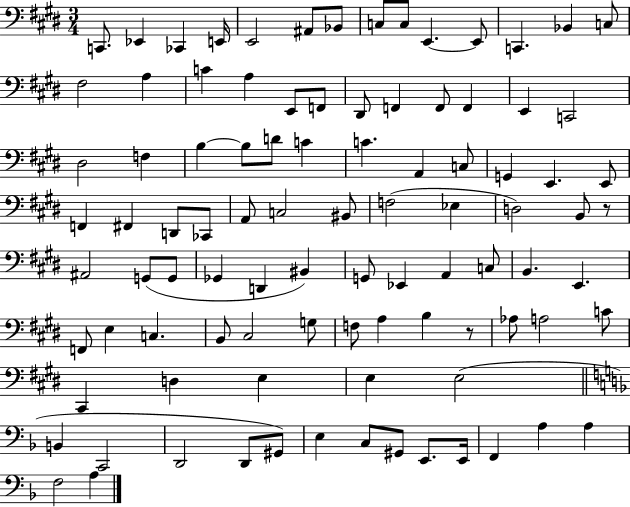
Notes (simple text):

C2/e. Eb2/q Cb2/q E2/s E2/h A#2/e Bb2/e C3/e C3/e E2/q. E2/e C2/q. Bb2/q C3/e F#3/h A3/q C4/q A3/q E2/e F2/e D#2/e F2/q F2/e F2/q E2/q C2/h D#3/h F3/q B3/q B3/e D4/e C4/q C4/q. A2/q C3/e G2/q E2/q. E2/e F2/q F#2/q D2/e Cb2/e A2/e C3/h B#2/e F3/h Eb3/q D3/h B2/e R/e A#2/h G2/e G2/e Gb2/q D2/q B#2/q G2/e Eb2/q A2/q C3/e B2/q. E2/q. F2/e E3/q C3/q. B2/e C#3/h G3/e F3/e A3/q B3/q R/e Ab3/e A3/h C4/e C#2/q D3/q E3/q E3/q E3/h B2/q C2/h D2/h D2/e G#2/e E3/q C3/e G#2/e E2/e. E2/s F2/q A3/q A3/q F3/h A3/q